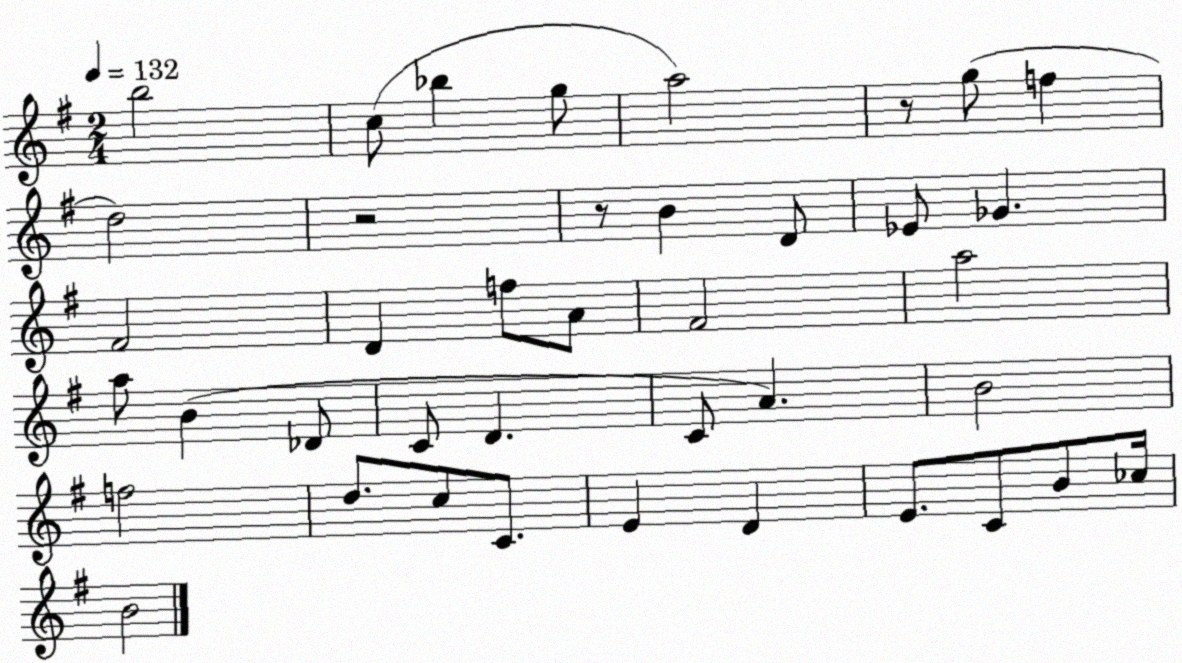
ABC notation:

X:1
T:
M:2/4
L:1/8
Q:1/4=132
K:G
b4 | (c _b2 g | a4) | z (g =f2 |
d4) | z4 | z B2 D | _E _G3 |
F4 | D2 =f A | F4 | a4 |
a (B2 _D | C D3 | C A3) | B4 |
=f4 | d3/2 c C3/2 | E2 D2 | E3/2 C B _c/2 |
B4 |]